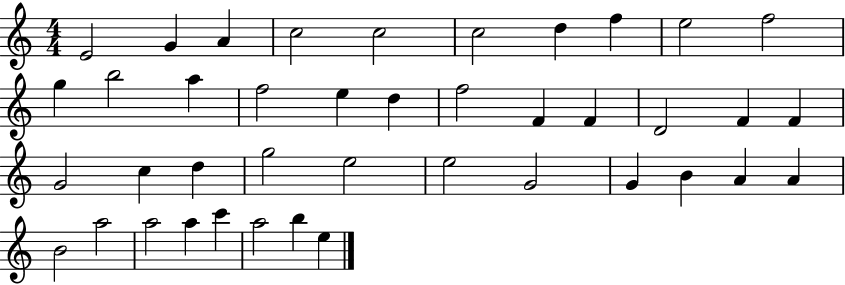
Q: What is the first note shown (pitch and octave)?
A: E4